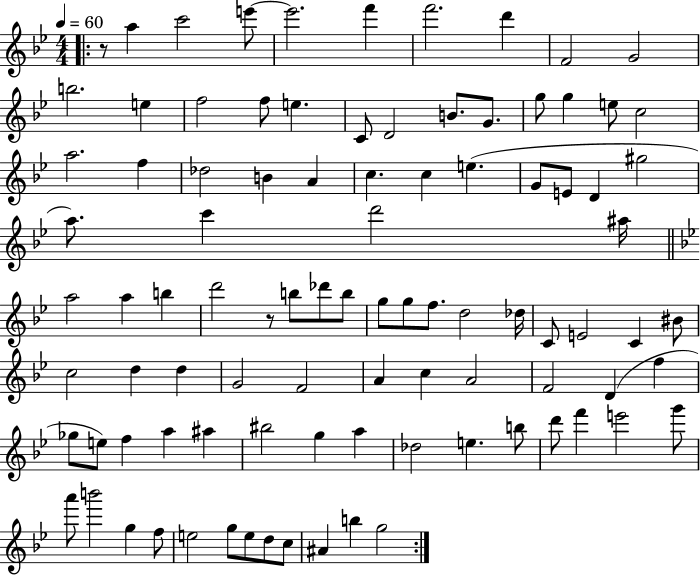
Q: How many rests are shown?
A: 2